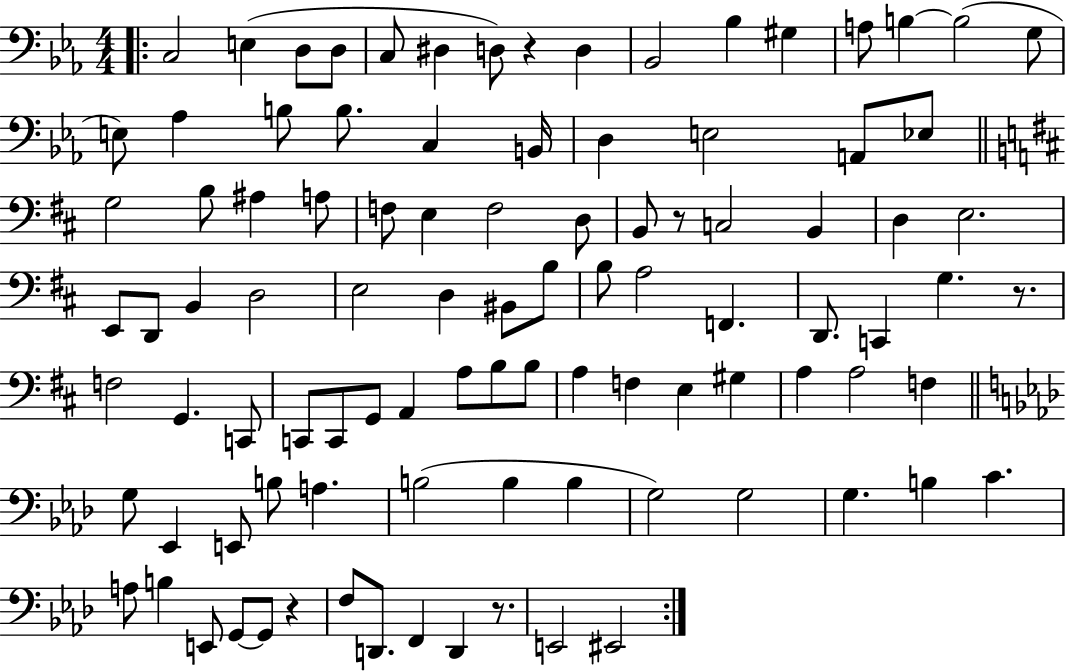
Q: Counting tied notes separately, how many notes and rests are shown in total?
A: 98